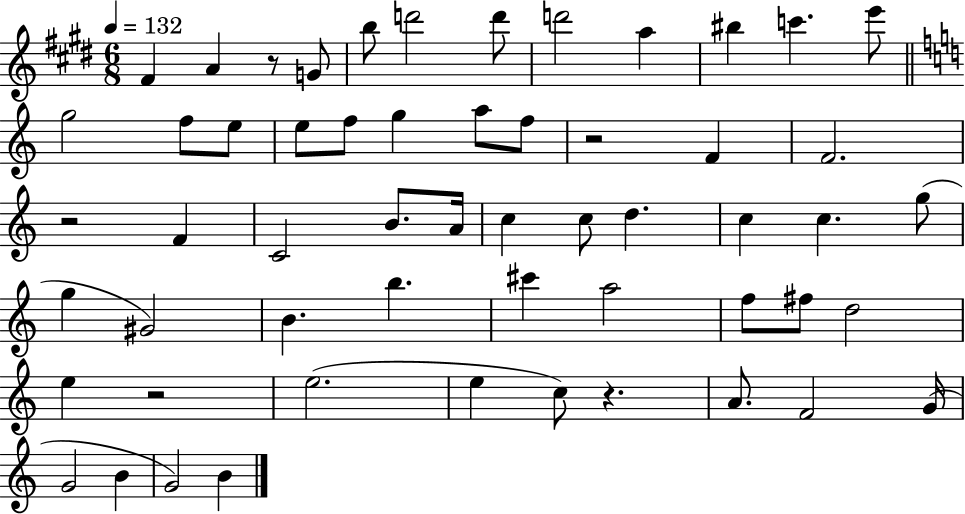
F#4/q A4/q R/e G4/e B5/e D6/h D6/e D6/h A5/q B#5/q C6/q. E6/e G5/h F5/e E5/e E5/e F5/e G5/q A5/e F5/e R/h F4/q F4/h. R/h F4/q C4/h B4/e. A4/s C5/q C5/e D5/q. C5/q C5/q. G5/e G5/q G#4/h B4/q. B5/q. C#6/q A5/h F5/e F#5/e D5/h E5/q R/h E5/h. E5/q C5/e R/q. A4/e. F4/h G4/s G4/h B4/q G4/h B4/q